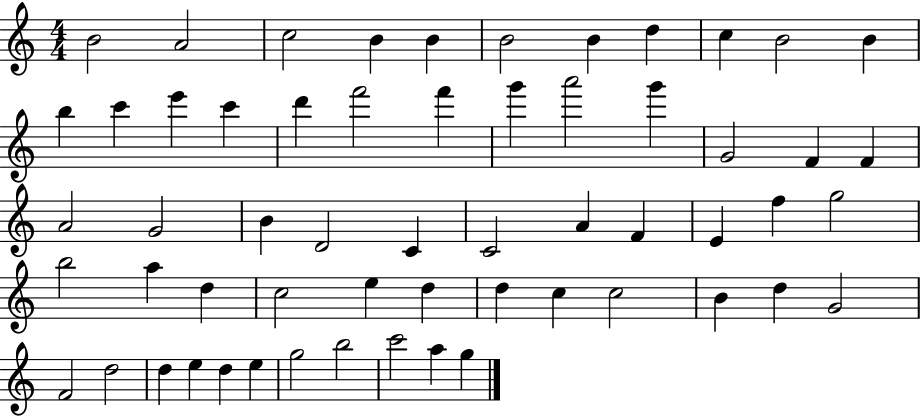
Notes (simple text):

B4/h A4/h C5/h B4/q B4/q B4/h B4/q D5/q C5/q B4/h B4/q B5/q C6/q E6/q C6/q D6/q F6/h F6/q G6/q A6/h G6/q G4/h F4/q F4/q A4/h G4/h B4/q D4/h C4/q C4/h A4/q F4/q E4/q F5/q G5/h B5/h A5/q D5/q C5/h E5/q D5/q D5/q C5/q C5/h B4/q D5/q G4/h F4/h D5/h D5/q E5/q D5/q E5/q G5/h B5/h C6/h A5/q G5/q